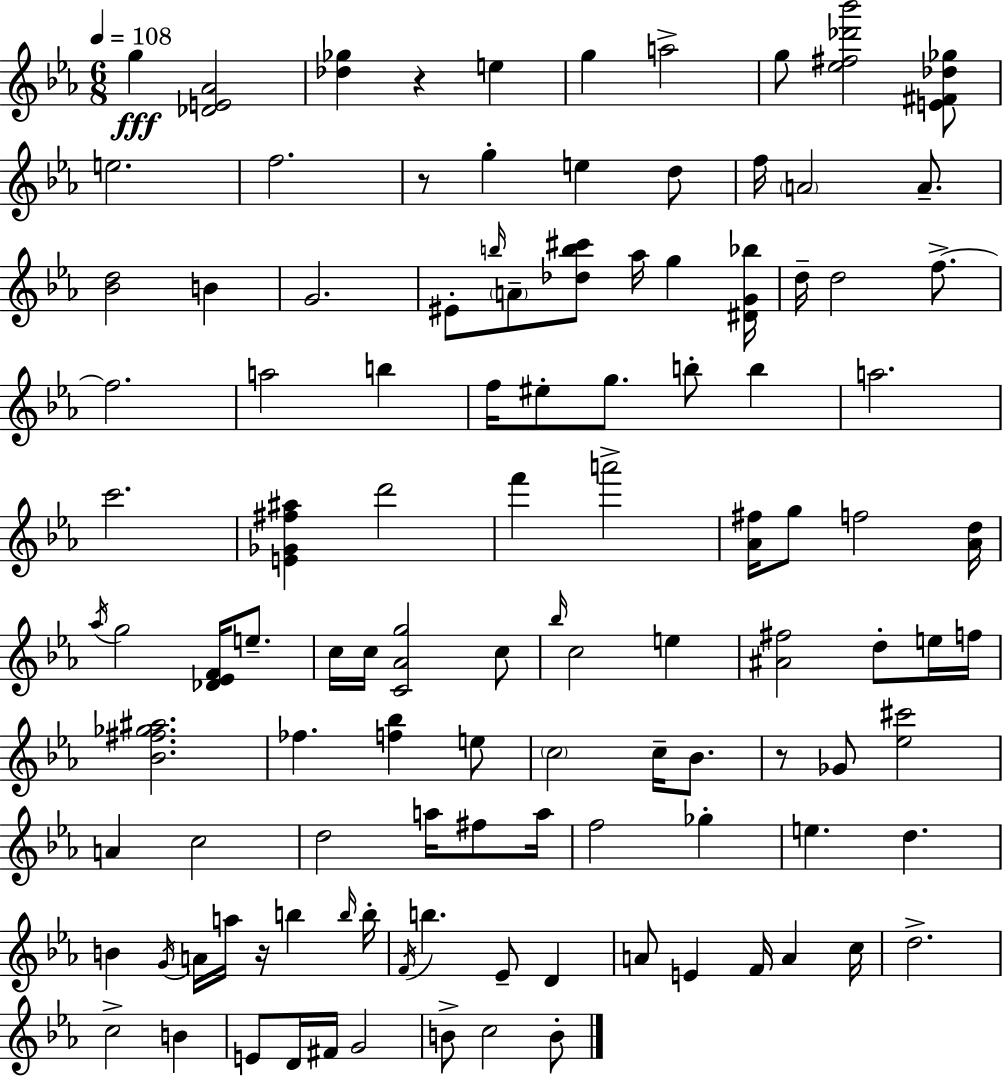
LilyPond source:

{
  \clef treble
  \numericTimeSignature
  \time 6/8
  \key c \minor
  \tempo 4 = 108
  g''4\fff <des' e' aes'>2 | <des'' ges''>4 r4 e''4 | g''4 a''2-> | g''8 <ees'' fis'' des''' bes'''>2 <e' fis' des'' ges''>8 | \break e''2. | f''2. | r8 g''4-. e''4 d''8 | f''16 \parenthesize a'2 a'8.-- | \break <bes' d''>2 b'4 | g'2. | eis'8-. \grace { b''16 } \parenthesize a'8-- <des'' b'' cis'''>8 aes''16 g''4 <dis' g' bes''>16 | d''16-- d''2 f''8.->~ | \break f''2. | a''2 b''4 | f''16 eis''8-. g''8. b''8-. b''4 | a''2. | \break c'''2. | <e' ges' fis'' ais''>4 d'''2 | f'''4 a'''2-> | <aes' fis''>16 g''8 f''2 <aes' d''>16 | \break \acciaccatura { aes''16 } g''2 <des' ees' f'>16 e''8.-- | c''16 c''16 <c' aes' g''>2 c''8 | \grace { bes''16 } c''2 e''4 | <ais' fis''>2 d''8-. e''16 f''16 | \break <bes' fis'' ges'' ais''>2. | fes''4. <f'' bes''>4 e''8 | \parenthesize c''2 c''16-- bes'8. | r8 ges'8 <ees'' cis'''>2 | \break a'4 c''2 | d''2 a''16 fis''8 a''16 | f''2 ges''4-. | e''4. d''4. | \break b'4 \acciaccatura { g'16 } a'16 a''16 r16 b''4 \grace { b''16 } b''16-. | \acciaccatura { f'16 } b''4. ees'8-- d'4 | a'8 e'4 f'16 a'4 c''16 | d''2.-> | \break c''2-> b'4 | e'8 d'16 fis'16 g'2 | b'8-> c''2 b'8-. | \bar "|."
}